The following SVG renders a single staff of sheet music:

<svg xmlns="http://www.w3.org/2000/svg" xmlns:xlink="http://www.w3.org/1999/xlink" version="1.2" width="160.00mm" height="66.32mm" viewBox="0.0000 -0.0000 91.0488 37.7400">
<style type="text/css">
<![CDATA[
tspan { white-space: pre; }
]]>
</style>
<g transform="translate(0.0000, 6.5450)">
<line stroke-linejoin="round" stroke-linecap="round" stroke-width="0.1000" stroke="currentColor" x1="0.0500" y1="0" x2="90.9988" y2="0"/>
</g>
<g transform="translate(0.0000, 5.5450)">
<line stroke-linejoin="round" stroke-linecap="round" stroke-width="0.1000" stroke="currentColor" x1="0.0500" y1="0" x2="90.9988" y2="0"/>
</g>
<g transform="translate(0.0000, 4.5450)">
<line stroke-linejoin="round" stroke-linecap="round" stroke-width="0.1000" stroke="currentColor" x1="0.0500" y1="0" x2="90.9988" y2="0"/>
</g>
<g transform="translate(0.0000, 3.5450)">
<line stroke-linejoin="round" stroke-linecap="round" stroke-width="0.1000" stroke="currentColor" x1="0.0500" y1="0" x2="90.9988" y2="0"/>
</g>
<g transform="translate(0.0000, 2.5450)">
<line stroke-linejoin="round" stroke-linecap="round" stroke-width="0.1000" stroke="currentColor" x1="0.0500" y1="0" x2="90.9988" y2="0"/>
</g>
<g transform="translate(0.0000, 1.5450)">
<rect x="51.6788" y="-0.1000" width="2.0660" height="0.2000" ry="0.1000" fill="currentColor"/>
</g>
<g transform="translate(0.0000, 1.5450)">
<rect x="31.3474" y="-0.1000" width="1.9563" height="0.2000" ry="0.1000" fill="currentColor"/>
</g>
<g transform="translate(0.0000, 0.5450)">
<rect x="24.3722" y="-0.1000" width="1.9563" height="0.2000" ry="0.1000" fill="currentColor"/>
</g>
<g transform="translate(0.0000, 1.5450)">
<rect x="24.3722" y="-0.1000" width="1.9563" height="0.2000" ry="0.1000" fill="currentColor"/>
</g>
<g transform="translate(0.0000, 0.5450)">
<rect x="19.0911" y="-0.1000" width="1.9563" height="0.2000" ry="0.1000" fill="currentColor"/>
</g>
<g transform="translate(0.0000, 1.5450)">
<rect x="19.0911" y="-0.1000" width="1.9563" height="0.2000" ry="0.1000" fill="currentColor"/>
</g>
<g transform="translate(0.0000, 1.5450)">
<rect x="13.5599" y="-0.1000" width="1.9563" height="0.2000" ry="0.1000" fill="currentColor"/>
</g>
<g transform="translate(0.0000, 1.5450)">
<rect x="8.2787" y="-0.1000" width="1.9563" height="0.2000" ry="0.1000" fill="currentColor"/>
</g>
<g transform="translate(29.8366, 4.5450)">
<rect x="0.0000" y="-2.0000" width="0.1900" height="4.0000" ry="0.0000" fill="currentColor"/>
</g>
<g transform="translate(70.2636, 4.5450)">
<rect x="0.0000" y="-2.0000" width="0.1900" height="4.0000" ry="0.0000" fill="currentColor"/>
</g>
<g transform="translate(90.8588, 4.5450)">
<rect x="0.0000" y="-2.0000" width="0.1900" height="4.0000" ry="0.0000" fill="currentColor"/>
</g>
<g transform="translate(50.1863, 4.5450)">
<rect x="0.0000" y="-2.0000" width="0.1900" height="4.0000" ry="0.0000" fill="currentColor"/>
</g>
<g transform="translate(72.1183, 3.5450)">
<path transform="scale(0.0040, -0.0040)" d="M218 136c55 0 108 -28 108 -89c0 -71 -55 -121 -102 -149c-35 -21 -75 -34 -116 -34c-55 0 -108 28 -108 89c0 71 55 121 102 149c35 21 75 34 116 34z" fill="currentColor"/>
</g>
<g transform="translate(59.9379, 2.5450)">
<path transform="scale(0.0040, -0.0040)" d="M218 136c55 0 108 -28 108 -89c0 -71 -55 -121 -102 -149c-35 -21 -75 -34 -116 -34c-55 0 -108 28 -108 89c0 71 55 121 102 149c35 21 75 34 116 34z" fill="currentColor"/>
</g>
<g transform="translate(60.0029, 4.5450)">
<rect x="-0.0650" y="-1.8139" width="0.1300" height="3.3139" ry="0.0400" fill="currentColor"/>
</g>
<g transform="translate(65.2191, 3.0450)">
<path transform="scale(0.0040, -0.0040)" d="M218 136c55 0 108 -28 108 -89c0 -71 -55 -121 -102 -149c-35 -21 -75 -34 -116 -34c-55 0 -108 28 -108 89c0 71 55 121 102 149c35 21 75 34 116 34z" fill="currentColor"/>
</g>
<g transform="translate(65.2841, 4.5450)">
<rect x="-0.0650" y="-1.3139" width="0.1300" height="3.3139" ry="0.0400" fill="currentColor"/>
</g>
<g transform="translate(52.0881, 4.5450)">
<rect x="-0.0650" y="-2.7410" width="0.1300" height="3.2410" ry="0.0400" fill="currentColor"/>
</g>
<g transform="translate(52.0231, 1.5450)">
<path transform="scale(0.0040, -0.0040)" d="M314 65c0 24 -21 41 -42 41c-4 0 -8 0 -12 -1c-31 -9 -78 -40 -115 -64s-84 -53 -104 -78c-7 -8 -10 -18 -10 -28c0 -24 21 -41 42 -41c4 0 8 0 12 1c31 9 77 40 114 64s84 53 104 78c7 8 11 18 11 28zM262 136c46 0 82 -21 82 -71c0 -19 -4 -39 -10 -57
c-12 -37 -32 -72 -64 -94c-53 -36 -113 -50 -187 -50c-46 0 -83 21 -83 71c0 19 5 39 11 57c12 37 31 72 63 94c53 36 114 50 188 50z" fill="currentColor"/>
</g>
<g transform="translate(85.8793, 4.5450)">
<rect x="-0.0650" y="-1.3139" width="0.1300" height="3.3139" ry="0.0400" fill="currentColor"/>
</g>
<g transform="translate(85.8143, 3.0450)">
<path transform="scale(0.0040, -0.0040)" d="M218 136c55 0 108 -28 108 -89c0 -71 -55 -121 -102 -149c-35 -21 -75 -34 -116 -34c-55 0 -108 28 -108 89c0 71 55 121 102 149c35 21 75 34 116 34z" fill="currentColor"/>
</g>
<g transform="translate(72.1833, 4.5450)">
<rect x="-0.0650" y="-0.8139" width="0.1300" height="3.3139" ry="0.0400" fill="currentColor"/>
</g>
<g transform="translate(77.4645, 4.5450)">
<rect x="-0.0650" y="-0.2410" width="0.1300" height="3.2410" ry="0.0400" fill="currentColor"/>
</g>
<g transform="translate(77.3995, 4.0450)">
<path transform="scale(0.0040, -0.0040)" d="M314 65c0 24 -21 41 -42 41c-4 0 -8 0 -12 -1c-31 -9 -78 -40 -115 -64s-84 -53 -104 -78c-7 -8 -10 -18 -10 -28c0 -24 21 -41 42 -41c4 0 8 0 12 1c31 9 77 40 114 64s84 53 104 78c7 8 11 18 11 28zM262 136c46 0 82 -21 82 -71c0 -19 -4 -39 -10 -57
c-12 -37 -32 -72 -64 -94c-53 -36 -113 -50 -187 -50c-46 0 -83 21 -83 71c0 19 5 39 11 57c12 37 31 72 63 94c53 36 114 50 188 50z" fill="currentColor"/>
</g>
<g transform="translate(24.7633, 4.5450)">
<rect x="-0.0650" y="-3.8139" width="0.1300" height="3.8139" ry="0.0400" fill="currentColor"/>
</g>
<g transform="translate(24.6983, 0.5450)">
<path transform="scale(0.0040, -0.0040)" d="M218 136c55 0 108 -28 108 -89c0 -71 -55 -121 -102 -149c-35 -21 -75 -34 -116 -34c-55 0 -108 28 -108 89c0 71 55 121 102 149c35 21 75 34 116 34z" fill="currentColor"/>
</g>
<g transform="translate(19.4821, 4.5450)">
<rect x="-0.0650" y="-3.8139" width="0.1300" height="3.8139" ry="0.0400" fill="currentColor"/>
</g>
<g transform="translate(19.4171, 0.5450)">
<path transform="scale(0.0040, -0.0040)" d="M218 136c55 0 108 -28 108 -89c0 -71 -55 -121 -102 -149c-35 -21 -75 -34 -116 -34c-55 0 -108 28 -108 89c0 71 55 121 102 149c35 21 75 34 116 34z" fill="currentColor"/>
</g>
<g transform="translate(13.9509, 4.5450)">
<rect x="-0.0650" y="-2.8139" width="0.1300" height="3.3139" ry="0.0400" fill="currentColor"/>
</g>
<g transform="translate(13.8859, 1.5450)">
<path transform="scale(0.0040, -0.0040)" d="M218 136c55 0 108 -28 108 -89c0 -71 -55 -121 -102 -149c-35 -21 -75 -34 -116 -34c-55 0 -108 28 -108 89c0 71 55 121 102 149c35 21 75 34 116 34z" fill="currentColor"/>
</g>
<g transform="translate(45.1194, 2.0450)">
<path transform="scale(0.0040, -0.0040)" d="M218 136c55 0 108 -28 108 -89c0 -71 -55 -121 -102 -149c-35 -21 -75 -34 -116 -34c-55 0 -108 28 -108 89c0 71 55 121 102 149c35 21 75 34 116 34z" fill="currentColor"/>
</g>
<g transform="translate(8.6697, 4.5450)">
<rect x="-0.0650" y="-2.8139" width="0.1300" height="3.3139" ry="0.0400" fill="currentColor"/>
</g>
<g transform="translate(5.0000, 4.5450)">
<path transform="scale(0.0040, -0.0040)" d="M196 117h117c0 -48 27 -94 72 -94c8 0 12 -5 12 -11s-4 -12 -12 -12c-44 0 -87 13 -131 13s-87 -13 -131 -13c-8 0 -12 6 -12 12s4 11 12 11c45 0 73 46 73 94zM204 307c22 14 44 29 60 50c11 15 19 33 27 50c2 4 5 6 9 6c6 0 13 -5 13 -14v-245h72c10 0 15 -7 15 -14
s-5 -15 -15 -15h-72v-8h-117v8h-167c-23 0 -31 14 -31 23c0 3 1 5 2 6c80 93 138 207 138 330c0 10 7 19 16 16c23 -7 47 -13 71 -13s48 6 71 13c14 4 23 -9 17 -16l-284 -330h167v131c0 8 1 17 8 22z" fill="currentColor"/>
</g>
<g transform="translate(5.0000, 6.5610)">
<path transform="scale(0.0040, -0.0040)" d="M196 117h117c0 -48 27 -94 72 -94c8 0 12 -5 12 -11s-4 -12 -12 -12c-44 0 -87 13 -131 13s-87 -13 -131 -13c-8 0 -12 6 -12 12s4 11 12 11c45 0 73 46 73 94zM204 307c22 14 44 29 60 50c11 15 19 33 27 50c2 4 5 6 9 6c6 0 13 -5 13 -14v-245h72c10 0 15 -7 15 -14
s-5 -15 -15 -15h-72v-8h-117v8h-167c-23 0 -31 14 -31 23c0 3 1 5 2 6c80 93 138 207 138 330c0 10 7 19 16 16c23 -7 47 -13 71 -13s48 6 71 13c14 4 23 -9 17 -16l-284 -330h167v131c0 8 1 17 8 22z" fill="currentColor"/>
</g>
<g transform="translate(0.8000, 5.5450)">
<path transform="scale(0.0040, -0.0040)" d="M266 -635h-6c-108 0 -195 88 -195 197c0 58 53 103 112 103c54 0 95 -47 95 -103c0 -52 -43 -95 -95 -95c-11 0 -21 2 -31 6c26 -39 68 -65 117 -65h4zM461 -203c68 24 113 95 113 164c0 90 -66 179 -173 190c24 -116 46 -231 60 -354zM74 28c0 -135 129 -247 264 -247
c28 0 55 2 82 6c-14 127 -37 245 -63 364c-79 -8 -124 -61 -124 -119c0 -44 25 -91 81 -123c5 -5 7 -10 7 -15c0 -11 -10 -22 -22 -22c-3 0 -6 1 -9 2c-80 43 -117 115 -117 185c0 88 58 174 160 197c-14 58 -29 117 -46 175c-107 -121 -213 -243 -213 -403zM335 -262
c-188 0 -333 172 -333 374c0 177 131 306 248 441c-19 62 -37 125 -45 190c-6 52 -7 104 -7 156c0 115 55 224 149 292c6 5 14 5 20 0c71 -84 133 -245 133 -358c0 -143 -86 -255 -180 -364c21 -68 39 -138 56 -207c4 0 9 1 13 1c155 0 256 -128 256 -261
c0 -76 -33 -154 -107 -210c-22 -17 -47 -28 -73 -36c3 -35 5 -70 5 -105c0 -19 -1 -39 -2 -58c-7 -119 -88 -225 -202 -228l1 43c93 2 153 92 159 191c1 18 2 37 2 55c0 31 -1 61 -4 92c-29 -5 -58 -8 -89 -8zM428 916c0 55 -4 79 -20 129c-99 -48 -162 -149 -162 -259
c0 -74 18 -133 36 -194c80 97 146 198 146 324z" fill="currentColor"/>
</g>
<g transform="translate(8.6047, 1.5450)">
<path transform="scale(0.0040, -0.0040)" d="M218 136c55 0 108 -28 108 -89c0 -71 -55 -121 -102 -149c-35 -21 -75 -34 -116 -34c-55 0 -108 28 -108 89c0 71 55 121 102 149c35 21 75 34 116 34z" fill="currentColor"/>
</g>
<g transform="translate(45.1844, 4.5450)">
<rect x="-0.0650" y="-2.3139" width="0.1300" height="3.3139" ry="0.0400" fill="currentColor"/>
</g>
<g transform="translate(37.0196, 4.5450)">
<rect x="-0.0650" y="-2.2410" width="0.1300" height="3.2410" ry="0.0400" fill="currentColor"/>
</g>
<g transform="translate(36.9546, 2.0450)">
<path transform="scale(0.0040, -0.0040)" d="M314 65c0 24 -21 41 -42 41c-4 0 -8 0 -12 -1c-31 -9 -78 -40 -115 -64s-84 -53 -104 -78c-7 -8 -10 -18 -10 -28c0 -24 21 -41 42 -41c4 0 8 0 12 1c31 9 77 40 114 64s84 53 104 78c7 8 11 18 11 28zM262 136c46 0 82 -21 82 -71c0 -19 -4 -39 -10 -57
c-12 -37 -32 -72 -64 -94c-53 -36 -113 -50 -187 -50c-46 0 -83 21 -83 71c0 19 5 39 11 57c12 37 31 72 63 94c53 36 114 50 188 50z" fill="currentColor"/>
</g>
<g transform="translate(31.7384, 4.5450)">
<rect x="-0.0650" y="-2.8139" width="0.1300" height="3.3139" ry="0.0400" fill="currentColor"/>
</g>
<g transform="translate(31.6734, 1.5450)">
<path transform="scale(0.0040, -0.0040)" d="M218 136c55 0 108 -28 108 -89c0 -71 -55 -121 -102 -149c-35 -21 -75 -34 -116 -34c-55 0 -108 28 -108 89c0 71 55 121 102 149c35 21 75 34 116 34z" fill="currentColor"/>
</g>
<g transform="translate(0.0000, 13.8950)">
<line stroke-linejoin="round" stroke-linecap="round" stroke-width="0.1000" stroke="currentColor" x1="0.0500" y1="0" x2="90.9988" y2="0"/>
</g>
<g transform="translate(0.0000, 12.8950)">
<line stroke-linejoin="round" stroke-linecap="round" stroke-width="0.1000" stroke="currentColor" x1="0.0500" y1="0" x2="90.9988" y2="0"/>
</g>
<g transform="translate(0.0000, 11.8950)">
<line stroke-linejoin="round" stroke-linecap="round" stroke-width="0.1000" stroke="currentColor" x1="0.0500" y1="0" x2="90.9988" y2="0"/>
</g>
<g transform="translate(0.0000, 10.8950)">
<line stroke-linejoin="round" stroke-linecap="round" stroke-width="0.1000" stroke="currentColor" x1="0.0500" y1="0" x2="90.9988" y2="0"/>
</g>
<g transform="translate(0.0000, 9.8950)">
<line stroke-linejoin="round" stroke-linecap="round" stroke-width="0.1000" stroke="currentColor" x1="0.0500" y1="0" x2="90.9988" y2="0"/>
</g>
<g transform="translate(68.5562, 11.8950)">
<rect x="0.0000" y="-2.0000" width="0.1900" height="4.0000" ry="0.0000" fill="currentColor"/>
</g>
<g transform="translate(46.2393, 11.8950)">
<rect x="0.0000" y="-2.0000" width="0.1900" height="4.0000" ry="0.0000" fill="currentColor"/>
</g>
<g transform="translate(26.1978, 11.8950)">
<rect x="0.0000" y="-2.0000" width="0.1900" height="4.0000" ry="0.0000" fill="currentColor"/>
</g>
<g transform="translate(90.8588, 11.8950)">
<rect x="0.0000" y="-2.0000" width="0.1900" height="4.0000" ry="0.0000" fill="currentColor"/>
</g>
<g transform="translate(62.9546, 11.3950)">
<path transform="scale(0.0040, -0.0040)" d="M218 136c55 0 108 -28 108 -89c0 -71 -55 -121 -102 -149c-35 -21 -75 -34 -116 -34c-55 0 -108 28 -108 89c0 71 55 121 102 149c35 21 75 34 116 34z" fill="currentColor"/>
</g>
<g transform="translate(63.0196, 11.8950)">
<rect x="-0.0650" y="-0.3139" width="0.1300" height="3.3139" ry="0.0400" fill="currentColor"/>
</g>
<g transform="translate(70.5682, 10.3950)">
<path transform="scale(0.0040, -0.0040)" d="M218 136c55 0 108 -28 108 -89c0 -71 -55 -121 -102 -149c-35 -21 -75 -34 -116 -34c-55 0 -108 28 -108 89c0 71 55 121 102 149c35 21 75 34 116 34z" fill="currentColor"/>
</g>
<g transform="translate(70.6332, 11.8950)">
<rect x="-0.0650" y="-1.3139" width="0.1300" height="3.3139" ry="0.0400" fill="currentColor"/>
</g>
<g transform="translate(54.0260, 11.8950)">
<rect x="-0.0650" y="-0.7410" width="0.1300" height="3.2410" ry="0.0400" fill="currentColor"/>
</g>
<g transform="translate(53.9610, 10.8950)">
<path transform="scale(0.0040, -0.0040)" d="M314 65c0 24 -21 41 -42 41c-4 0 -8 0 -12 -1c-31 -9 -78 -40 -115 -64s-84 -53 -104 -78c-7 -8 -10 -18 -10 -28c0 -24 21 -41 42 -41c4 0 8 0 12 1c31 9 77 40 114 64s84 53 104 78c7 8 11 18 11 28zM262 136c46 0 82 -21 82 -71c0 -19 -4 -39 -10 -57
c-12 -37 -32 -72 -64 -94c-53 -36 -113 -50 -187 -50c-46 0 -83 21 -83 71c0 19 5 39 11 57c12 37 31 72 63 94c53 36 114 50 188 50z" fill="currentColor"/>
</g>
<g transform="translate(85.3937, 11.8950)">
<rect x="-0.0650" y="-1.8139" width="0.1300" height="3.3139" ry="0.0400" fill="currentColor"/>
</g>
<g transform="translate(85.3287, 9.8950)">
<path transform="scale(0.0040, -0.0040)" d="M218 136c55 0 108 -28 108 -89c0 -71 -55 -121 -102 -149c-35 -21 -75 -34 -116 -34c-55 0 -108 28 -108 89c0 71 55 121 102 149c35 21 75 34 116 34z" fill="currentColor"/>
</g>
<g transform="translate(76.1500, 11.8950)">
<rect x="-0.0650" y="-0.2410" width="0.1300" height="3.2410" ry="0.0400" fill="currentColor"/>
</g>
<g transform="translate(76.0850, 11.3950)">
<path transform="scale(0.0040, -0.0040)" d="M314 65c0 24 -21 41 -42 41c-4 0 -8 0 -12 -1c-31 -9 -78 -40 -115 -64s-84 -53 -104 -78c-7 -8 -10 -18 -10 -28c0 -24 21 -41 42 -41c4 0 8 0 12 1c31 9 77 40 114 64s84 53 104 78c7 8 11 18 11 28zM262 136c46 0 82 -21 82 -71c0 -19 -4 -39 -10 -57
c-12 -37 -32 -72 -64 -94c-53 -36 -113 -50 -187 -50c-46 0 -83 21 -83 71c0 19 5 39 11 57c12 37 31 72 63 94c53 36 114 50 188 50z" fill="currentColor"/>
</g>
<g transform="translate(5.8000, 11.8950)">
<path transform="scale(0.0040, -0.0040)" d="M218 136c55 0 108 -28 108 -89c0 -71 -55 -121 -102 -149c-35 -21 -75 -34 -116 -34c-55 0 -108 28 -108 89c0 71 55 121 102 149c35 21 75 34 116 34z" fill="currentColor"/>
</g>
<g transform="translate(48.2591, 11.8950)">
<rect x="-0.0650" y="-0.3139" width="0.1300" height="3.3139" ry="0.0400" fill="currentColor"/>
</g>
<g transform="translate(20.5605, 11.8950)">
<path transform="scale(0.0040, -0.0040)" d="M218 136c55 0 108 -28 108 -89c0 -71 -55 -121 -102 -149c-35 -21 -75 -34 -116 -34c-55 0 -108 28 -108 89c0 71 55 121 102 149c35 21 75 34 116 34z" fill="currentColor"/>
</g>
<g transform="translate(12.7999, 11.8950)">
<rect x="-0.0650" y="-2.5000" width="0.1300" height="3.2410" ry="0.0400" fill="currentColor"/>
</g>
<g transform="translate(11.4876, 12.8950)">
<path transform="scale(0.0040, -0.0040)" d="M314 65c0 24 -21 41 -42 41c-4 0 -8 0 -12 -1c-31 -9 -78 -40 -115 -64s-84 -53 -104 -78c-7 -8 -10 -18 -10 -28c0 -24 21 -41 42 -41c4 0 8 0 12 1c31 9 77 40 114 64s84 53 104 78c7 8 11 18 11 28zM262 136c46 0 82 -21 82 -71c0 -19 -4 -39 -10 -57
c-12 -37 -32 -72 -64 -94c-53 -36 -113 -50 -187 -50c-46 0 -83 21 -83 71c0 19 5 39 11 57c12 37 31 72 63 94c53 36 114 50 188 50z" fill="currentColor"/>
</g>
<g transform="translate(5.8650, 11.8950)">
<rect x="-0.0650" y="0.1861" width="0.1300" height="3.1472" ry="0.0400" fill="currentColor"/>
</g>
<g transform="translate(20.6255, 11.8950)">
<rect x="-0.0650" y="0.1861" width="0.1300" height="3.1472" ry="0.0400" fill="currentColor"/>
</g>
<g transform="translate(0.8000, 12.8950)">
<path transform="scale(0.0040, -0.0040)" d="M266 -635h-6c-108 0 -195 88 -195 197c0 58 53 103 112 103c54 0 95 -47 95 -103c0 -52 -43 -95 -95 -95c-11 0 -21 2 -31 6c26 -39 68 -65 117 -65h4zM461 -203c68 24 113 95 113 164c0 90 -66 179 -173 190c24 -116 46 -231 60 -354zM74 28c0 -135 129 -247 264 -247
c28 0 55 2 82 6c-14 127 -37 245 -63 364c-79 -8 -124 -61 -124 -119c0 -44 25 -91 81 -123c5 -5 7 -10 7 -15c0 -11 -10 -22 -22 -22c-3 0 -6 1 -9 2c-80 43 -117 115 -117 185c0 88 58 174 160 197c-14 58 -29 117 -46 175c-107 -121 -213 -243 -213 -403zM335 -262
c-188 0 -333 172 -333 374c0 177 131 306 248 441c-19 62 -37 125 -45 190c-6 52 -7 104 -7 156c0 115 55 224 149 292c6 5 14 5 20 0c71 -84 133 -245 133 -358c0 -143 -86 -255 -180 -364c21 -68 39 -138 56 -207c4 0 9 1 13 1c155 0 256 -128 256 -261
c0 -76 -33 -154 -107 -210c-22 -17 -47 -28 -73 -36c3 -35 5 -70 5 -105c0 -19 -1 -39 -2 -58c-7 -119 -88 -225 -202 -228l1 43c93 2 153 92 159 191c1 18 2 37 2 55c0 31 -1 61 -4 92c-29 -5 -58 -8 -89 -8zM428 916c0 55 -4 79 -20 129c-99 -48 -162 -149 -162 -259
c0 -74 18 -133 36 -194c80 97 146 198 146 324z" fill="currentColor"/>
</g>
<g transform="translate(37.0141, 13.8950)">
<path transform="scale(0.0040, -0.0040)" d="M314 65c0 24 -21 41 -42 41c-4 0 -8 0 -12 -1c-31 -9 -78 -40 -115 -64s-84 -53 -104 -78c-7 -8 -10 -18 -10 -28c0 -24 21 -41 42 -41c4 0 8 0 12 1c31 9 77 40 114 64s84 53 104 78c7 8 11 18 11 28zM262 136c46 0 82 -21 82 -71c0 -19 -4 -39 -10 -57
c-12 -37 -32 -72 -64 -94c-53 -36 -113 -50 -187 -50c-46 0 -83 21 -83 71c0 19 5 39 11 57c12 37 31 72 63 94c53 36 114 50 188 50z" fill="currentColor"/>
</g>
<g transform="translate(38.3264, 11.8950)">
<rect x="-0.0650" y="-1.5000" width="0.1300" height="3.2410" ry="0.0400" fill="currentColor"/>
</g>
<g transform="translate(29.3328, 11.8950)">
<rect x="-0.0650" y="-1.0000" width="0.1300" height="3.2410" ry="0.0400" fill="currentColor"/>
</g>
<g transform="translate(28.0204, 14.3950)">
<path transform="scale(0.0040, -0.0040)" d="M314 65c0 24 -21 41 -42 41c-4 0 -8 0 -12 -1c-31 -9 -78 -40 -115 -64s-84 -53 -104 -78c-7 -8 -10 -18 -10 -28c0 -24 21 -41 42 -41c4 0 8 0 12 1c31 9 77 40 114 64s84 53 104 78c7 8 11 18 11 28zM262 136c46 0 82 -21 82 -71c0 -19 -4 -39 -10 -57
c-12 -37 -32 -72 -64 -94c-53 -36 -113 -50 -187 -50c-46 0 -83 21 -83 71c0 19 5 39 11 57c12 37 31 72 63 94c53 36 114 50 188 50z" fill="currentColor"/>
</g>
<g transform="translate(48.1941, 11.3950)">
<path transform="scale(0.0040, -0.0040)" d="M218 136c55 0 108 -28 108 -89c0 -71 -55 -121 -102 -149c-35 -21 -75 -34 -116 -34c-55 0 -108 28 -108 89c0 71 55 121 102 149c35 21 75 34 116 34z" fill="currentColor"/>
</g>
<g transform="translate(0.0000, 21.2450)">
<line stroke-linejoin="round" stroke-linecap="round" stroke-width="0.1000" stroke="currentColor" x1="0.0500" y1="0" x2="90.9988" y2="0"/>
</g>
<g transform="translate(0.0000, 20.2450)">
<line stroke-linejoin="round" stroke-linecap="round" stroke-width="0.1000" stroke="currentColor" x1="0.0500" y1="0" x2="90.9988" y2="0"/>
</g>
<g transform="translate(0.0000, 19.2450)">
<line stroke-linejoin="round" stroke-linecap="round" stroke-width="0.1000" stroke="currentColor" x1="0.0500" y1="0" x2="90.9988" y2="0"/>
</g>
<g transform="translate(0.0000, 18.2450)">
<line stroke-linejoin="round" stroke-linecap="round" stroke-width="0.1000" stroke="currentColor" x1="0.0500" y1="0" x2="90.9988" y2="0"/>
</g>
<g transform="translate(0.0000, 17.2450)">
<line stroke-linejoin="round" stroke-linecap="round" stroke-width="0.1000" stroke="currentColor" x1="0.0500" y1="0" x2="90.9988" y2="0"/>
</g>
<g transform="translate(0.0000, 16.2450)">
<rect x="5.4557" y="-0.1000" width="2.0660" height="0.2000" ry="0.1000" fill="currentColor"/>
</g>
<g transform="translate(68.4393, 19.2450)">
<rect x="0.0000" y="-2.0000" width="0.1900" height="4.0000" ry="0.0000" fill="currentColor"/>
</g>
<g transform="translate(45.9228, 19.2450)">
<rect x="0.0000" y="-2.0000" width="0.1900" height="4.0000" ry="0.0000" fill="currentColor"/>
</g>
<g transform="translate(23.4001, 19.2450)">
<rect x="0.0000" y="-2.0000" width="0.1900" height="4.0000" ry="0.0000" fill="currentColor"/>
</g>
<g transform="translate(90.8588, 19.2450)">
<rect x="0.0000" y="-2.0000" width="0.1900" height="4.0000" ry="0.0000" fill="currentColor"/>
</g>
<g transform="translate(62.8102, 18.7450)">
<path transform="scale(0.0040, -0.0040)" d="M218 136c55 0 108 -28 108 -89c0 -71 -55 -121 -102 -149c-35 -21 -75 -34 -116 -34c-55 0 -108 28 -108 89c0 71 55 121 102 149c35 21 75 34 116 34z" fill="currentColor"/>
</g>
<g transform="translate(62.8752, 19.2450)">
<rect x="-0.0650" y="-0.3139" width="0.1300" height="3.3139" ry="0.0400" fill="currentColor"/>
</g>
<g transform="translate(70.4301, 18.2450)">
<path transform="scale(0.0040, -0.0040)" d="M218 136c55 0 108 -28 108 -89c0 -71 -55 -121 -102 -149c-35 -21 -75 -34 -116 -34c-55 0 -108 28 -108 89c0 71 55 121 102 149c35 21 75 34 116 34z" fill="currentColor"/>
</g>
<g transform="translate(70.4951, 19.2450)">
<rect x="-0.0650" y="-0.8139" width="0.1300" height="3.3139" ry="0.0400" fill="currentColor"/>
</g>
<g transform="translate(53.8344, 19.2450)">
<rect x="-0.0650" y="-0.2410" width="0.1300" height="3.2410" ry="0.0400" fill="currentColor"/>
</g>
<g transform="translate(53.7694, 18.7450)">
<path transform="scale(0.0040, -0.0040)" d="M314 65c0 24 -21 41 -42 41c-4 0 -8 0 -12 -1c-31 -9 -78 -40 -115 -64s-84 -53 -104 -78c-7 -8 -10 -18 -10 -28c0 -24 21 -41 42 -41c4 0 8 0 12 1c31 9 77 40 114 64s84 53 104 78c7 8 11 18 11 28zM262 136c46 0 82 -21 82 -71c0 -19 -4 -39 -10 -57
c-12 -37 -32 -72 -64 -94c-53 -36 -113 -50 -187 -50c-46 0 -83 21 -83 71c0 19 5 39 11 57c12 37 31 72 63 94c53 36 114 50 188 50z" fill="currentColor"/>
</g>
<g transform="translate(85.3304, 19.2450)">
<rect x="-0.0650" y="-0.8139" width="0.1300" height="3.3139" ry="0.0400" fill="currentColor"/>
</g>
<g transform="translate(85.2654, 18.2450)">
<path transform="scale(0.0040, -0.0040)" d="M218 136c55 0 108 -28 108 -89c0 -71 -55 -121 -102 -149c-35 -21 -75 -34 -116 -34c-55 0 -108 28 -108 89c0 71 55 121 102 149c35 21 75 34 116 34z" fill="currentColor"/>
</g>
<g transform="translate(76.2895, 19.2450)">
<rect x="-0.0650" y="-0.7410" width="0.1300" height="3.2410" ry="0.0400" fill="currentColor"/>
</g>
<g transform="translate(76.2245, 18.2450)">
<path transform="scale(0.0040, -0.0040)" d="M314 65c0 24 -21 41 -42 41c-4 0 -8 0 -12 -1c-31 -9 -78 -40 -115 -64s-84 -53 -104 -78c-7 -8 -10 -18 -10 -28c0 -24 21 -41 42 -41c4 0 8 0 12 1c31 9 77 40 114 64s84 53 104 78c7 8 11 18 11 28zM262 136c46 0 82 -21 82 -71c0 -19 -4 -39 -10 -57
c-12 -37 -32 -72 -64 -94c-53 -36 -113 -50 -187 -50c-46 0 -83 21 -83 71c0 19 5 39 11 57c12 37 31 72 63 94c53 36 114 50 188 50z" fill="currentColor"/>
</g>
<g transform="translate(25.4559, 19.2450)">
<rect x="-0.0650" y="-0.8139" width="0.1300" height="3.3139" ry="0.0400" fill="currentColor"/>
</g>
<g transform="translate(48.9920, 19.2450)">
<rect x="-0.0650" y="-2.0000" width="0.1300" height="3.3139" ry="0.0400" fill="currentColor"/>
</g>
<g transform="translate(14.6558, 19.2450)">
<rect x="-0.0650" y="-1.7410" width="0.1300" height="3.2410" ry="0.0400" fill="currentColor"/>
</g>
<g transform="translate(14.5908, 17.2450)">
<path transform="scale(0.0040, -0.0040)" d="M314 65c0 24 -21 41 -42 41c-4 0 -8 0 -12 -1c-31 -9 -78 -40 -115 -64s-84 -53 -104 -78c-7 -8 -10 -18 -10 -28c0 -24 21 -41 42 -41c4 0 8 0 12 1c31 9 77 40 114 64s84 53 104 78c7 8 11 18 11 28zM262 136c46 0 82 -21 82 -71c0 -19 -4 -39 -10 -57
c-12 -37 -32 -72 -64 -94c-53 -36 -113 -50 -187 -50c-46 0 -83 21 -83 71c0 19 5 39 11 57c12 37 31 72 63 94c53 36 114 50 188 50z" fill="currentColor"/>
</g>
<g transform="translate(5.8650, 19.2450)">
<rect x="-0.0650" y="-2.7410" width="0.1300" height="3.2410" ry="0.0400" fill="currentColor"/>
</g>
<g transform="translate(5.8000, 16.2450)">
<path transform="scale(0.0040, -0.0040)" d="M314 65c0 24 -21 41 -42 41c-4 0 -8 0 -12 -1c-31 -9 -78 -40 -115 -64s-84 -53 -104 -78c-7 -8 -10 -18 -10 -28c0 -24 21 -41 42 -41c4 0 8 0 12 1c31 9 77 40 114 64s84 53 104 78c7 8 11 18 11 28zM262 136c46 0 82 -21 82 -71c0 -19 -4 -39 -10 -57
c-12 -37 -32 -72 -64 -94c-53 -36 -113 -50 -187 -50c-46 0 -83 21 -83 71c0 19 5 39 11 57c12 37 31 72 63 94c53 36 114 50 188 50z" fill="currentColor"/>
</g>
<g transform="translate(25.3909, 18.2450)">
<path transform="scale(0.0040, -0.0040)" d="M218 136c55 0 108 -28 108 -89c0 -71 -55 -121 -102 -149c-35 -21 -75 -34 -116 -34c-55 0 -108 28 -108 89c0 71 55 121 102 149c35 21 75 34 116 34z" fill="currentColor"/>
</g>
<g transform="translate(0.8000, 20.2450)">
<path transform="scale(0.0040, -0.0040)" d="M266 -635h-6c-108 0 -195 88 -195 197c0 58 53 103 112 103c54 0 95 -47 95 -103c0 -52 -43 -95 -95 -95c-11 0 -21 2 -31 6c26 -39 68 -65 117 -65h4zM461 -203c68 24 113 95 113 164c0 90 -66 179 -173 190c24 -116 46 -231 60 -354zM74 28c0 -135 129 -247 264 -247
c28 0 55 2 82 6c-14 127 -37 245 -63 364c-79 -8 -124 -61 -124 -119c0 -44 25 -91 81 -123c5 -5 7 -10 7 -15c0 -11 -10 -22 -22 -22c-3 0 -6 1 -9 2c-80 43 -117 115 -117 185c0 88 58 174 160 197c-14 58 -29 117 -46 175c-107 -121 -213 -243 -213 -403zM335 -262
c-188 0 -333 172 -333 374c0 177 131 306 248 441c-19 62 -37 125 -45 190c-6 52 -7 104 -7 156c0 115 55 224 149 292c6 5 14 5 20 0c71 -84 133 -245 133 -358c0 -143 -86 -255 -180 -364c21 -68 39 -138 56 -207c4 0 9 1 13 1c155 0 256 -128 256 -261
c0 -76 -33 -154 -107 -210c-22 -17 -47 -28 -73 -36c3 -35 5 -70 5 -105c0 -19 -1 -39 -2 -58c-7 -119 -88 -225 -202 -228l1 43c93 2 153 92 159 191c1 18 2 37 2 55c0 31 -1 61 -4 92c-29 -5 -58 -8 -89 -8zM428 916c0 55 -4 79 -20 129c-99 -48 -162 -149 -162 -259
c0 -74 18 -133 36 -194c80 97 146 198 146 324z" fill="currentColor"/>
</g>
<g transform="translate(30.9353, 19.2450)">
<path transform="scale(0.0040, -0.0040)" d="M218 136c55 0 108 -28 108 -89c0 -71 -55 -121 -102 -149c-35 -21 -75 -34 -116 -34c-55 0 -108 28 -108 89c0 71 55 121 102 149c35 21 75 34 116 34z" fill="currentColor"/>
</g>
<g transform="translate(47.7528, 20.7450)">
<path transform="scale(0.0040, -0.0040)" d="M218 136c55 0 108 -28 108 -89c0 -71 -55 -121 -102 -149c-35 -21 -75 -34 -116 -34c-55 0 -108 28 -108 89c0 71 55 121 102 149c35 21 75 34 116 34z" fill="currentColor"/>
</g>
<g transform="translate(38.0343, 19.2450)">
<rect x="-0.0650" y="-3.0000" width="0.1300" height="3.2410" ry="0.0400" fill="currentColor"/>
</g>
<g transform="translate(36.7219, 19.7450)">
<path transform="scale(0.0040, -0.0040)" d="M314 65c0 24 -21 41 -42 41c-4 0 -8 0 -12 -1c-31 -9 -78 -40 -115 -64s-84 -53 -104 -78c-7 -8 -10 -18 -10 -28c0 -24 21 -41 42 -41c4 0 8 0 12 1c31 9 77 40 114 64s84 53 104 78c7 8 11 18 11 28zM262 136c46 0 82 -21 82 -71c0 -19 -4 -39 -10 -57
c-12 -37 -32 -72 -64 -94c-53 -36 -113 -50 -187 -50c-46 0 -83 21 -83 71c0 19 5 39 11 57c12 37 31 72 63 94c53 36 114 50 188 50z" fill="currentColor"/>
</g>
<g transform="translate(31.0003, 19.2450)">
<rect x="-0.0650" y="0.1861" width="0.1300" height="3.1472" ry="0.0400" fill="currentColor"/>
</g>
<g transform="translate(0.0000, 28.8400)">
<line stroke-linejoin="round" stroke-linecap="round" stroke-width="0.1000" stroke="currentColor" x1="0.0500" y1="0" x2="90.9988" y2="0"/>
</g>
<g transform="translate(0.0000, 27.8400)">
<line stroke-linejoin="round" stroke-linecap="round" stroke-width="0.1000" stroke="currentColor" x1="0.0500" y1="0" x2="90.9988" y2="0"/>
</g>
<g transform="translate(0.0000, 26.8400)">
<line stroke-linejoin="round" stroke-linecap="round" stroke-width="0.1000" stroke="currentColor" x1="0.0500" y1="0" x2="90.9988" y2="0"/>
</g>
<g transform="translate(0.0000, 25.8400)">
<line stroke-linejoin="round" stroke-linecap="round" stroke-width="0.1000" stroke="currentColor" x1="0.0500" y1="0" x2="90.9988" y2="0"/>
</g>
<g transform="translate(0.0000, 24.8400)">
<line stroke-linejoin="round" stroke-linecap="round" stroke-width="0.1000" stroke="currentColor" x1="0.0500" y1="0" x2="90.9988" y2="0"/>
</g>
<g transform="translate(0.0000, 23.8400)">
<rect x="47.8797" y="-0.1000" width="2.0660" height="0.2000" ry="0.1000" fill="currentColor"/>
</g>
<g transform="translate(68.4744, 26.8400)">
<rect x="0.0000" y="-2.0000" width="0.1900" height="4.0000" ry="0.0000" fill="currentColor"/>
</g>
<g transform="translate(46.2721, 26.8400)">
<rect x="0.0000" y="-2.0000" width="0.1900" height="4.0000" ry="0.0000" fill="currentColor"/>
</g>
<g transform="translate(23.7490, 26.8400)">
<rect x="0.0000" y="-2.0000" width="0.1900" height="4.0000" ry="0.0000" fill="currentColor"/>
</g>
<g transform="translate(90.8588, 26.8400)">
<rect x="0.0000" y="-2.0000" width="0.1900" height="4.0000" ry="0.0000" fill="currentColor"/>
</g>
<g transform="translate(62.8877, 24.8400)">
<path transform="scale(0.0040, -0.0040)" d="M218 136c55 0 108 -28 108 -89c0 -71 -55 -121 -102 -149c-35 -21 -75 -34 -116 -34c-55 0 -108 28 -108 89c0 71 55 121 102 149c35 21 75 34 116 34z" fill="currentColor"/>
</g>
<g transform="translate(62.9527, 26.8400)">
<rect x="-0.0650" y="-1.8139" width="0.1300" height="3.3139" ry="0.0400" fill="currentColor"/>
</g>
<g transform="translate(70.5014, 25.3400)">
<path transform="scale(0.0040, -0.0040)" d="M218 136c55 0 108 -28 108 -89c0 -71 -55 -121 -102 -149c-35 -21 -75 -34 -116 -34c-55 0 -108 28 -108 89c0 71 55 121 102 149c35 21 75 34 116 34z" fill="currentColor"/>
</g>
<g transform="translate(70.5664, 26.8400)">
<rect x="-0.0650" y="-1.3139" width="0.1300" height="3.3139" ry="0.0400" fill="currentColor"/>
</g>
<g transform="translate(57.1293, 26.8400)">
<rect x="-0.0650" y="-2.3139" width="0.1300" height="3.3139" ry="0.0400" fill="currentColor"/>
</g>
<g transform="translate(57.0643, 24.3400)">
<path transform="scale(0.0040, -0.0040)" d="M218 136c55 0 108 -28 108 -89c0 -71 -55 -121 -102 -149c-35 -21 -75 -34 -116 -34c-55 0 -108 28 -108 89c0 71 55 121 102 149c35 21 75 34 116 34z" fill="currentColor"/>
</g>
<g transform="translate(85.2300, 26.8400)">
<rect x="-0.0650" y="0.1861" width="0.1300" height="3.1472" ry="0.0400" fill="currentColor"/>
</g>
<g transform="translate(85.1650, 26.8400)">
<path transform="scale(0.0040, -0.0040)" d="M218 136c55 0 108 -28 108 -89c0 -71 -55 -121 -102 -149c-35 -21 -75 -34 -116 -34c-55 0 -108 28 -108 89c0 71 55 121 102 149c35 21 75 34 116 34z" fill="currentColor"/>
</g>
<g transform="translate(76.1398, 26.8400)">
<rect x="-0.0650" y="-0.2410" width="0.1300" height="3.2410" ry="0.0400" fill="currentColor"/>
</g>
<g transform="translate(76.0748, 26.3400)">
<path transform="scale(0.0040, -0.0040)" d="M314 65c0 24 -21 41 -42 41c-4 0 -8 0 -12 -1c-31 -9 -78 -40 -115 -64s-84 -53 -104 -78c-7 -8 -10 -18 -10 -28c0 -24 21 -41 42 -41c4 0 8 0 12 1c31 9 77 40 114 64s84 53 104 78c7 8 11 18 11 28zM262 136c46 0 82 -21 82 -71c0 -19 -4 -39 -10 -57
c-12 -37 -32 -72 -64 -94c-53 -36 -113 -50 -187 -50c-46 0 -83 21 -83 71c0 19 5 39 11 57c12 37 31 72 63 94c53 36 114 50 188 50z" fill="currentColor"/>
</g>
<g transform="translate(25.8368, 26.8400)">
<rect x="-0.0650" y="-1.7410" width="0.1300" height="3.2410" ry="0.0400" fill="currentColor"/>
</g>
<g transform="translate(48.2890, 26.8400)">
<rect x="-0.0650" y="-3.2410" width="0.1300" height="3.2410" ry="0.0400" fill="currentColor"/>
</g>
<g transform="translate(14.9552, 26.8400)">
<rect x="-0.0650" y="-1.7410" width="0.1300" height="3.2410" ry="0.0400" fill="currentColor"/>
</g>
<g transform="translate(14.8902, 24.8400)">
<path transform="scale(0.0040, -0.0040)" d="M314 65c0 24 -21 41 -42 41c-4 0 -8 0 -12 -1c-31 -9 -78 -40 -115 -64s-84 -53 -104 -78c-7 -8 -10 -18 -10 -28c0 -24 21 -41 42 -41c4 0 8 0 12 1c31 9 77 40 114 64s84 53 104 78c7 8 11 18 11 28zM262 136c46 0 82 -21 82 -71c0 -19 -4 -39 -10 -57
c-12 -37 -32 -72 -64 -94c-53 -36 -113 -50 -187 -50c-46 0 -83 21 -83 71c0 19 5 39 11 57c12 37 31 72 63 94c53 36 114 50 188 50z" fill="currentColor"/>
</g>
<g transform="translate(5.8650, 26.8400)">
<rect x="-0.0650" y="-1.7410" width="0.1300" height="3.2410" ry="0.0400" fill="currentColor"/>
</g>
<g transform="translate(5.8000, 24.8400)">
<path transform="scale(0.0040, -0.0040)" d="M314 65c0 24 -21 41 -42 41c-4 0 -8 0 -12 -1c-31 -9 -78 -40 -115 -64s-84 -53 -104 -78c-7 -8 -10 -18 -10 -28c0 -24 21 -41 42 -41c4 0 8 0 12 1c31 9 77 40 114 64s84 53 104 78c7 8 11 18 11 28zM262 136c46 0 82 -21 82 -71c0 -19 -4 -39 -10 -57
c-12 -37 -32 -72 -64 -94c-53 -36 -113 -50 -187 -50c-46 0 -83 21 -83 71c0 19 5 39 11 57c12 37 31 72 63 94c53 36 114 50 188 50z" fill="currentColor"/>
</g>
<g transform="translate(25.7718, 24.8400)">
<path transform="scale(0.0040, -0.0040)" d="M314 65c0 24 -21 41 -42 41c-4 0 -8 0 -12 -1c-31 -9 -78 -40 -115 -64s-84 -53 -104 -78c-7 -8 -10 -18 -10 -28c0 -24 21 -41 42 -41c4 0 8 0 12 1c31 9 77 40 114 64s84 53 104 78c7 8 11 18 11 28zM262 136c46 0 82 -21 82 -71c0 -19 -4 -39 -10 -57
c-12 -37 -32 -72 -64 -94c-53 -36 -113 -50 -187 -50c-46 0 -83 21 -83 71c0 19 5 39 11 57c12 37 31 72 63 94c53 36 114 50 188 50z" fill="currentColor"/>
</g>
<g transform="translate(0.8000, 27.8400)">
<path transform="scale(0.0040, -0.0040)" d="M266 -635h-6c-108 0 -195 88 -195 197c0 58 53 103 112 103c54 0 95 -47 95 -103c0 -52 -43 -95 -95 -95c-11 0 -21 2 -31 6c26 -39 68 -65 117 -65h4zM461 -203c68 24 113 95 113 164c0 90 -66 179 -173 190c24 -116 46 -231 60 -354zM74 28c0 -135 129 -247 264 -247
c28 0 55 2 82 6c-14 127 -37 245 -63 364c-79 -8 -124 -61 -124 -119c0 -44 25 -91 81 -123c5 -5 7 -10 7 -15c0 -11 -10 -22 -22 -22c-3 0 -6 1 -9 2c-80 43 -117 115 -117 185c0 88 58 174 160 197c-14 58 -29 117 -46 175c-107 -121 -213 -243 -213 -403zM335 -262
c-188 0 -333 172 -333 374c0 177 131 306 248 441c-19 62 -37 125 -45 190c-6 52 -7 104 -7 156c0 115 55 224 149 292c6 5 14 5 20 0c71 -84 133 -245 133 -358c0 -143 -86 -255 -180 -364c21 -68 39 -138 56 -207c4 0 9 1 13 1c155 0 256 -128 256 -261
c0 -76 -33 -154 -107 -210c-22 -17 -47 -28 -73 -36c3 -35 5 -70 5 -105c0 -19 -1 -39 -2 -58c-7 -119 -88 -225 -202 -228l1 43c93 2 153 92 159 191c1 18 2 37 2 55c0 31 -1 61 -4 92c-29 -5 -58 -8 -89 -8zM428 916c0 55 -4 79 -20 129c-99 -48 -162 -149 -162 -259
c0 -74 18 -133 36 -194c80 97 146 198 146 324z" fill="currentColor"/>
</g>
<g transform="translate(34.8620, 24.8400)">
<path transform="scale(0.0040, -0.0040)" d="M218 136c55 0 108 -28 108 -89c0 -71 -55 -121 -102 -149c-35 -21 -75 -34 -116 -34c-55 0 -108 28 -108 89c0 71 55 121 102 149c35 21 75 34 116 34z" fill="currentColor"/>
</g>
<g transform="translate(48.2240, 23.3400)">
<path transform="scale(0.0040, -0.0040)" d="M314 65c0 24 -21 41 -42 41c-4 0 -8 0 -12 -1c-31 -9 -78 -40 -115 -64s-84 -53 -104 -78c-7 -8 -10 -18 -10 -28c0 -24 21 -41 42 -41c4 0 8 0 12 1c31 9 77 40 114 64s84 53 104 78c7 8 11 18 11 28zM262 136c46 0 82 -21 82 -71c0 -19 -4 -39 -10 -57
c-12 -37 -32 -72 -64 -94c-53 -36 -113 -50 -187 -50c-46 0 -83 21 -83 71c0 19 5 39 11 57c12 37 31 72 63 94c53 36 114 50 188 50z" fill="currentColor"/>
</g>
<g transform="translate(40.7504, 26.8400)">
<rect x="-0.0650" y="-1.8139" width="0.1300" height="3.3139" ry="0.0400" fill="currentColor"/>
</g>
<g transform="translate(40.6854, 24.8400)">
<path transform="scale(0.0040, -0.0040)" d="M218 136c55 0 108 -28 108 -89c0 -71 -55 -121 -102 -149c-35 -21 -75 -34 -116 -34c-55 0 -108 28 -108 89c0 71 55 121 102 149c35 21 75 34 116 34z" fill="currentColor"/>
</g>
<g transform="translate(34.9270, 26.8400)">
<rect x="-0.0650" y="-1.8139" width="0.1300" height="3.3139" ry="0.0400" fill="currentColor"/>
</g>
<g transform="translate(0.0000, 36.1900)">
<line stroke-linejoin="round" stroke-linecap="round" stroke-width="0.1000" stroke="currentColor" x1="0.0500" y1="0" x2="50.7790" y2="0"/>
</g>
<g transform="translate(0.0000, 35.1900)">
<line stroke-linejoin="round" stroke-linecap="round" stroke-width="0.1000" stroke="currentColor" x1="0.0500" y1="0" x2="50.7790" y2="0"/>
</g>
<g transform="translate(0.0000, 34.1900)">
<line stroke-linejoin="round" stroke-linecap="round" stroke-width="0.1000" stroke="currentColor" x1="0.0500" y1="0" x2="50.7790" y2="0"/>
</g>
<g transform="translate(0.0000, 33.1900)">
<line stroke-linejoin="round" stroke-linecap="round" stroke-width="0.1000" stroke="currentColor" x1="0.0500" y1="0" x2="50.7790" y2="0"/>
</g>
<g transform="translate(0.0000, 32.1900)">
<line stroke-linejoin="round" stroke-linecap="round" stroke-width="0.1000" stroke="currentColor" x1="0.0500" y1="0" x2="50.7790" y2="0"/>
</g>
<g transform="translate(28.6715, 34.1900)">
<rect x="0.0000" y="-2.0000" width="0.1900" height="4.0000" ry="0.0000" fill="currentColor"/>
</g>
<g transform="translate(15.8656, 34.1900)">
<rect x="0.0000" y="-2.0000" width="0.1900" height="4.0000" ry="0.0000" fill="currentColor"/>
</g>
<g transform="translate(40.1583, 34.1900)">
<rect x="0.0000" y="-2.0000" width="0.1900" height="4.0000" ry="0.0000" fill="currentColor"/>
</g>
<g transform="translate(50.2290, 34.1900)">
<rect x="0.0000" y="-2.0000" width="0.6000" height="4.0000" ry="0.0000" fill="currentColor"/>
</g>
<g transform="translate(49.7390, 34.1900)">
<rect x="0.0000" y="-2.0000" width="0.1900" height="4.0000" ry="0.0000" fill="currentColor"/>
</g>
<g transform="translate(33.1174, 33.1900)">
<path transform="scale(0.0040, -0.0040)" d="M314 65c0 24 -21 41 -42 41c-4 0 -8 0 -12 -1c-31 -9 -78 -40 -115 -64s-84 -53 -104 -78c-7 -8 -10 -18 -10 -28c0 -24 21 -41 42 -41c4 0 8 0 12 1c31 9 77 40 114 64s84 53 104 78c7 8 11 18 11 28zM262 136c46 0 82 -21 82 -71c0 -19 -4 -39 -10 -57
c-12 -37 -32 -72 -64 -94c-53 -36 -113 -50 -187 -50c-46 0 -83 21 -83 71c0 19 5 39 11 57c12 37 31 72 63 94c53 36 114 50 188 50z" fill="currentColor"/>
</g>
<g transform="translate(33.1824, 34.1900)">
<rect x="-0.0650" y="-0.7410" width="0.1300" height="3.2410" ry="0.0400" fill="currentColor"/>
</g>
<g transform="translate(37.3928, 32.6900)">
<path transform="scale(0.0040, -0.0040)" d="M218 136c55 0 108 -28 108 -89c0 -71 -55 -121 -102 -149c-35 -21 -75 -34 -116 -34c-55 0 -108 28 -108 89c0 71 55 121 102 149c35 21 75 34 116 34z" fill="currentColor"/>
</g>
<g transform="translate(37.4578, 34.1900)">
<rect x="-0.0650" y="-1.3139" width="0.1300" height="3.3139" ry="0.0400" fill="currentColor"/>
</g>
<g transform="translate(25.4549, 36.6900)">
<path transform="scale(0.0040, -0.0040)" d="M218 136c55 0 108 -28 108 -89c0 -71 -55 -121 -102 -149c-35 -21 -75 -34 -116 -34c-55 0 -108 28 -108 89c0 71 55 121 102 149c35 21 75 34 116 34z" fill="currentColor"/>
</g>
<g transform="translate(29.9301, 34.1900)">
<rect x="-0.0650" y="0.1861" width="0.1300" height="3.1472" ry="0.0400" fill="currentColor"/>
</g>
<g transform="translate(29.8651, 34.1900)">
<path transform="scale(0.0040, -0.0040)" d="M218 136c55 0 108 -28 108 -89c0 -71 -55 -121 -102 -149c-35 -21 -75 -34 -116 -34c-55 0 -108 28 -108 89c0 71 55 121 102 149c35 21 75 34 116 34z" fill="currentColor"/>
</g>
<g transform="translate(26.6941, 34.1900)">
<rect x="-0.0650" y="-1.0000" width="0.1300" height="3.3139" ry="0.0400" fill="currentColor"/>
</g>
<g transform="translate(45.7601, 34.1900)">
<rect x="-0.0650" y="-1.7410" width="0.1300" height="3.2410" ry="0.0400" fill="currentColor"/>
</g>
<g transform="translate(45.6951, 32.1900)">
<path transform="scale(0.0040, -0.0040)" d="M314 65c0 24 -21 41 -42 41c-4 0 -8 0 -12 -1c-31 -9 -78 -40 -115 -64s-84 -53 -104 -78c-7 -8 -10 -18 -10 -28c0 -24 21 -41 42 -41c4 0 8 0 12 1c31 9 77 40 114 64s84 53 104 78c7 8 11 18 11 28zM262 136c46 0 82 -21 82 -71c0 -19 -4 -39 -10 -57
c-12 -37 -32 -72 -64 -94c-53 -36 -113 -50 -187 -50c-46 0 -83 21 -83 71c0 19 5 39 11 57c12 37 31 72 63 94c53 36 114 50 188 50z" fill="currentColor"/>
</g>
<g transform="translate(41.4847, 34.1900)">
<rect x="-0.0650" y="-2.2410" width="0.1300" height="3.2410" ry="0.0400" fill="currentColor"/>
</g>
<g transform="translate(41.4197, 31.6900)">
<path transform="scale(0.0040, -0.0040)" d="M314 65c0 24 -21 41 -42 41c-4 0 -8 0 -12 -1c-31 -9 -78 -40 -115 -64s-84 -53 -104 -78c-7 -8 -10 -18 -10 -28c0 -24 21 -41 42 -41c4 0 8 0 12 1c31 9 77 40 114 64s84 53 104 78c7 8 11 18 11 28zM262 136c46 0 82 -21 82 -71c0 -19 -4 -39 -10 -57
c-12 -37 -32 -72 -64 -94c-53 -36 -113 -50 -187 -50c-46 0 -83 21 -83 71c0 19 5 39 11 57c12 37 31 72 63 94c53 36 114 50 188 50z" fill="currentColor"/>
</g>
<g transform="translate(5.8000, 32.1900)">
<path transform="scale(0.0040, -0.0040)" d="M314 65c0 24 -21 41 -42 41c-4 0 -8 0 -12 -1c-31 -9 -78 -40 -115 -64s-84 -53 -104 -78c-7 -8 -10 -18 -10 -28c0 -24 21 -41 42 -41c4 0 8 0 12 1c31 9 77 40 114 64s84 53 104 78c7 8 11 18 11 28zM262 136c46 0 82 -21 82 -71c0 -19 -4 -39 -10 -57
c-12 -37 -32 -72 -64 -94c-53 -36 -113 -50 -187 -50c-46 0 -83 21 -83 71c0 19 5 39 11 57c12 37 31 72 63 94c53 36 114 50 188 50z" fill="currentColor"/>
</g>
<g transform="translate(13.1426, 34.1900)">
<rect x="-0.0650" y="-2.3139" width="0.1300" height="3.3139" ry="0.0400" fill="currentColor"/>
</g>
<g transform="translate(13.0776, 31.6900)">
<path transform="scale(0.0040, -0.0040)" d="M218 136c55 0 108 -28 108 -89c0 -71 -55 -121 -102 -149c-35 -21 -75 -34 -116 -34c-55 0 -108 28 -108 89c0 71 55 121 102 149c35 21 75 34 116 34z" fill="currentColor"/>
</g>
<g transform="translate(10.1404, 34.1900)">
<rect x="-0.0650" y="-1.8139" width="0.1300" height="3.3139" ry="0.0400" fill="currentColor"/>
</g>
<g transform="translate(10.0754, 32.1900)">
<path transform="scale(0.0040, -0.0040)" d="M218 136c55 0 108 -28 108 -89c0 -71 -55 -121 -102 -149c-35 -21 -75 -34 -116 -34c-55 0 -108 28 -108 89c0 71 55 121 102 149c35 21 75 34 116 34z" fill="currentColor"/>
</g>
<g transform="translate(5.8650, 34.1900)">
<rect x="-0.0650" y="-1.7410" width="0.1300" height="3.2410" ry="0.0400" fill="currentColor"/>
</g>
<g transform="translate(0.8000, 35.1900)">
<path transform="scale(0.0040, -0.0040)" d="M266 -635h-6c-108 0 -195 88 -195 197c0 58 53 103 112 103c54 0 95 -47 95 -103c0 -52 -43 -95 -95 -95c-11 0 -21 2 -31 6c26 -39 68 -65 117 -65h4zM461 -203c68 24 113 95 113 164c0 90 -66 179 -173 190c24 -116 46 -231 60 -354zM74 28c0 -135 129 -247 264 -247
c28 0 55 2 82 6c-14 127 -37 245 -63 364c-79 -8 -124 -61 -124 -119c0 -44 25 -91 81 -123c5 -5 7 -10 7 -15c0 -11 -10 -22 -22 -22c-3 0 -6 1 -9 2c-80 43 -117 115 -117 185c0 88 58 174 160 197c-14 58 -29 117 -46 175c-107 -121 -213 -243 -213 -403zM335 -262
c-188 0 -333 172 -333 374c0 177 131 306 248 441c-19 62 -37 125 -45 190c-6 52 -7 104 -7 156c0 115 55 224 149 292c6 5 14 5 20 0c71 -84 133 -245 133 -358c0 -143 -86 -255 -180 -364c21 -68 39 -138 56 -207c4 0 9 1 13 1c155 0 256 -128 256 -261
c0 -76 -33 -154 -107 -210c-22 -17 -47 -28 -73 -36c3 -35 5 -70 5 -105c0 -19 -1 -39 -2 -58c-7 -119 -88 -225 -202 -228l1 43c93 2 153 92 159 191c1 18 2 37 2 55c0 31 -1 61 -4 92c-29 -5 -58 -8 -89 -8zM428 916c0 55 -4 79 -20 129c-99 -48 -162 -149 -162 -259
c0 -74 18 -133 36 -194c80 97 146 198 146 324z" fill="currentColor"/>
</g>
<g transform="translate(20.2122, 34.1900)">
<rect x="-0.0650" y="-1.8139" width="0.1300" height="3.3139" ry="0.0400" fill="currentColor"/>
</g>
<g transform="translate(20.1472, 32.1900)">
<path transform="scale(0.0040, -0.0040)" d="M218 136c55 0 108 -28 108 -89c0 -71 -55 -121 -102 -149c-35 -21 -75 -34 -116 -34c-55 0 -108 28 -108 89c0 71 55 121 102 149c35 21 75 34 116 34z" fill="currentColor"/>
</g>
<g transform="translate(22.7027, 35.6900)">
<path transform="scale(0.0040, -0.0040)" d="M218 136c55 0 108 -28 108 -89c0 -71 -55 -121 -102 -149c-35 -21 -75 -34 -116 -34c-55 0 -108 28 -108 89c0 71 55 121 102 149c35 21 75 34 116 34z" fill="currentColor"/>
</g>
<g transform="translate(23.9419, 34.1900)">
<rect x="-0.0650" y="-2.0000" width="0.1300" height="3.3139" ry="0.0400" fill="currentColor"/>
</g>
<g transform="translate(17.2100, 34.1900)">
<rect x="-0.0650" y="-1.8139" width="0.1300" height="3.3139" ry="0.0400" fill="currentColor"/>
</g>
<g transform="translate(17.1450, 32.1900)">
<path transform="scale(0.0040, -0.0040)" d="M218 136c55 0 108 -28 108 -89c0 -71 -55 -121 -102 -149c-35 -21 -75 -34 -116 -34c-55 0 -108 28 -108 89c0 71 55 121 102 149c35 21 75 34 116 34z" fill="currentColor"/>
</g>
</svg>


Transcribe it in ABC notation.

X:1
T:
M:4/4
L:1/8
K:C
a2 a2 c'2 c'2 | a2 g4 g2 | a4 f2 e2 | d2 c4 e2 |
B2 G4 B2 | D4 E4 | c2 d4 c2 | e2 c4 f2 |
a4 f4 | d2 B2 A4 | F2 c4 c2 | d2 d4 d2 |
f4 f4 | f4 f2 f2 | b4 g2 f2 | e2 c4 B2 |
f4 f2 g2 | f2 f2 F2 D2 | B2 d4 e2 | g4 f4 |]